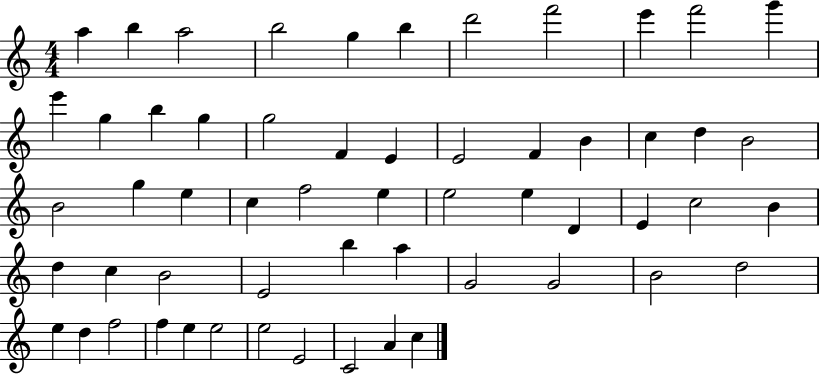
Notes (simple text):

A5/q B5/q A5/h B5/h G5/q B5/q D6/h F6/h E6/q F6/h G6/q E6/q G5/q B5/q G5/q G5/h F4/q E4/q E4/h F4/q B4/q C5/q D5/q B4/h B4/h G5/q E5/q C5/q F5/h E5/q E5/h E5/q D4/q E4/q C5/h B4/q D5/q C5/q B4/h E4/h B5/q A5/q G4/h G4/h B4/h D5/h E5/q D5/q F5/h F5/q E5/q E5/h E5/h E4/h C4/h A4/q C5/q